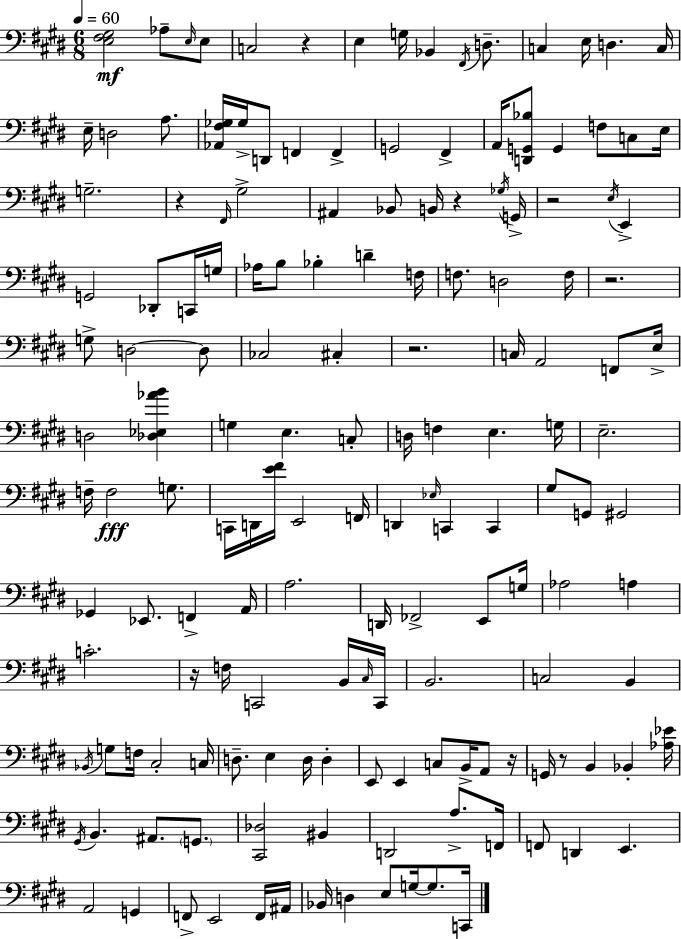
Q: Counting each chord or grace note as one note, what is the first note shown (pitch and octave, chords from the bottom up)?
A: [E3,F#3,G#3]